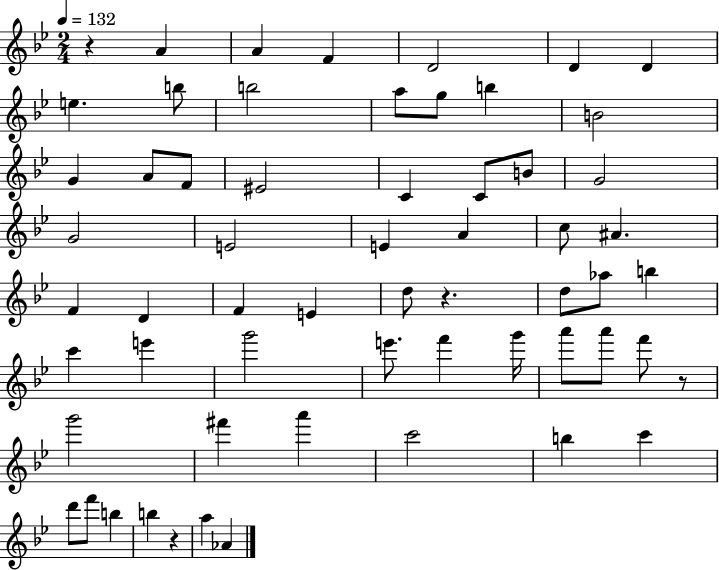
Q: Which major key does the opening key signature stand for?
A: Bb major